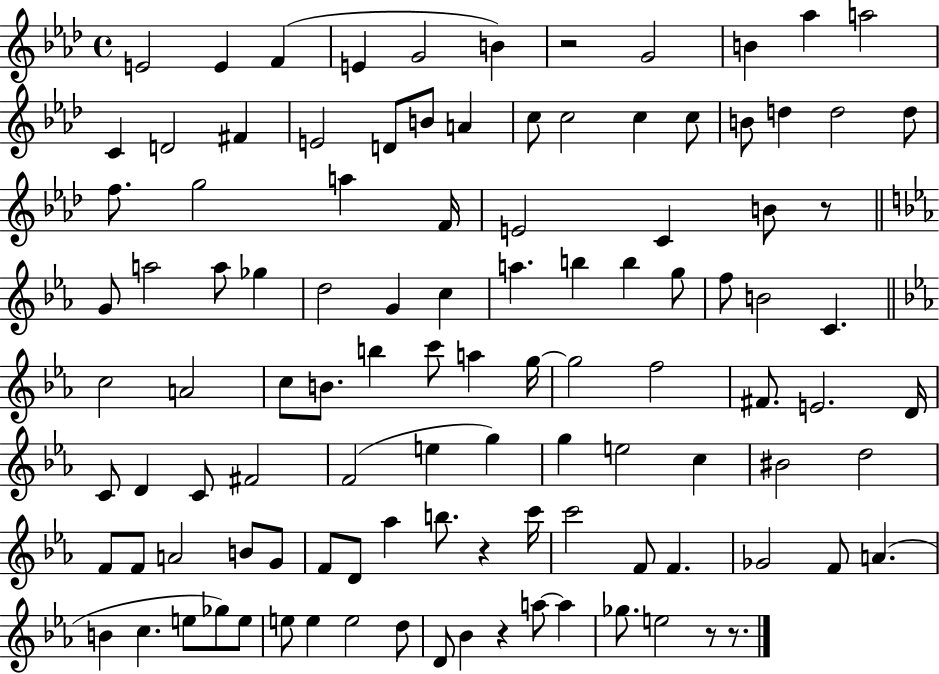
X:1
T:
M:C
L:1/8
K:Ab
=E4 =E2 (F2 | =E2 G4 =B2) | z4 G4 | =B2 a2 =a4 |
C2 =D4 ^F2 | =E4 =D =B =A2 | c c4 c2 c | =B =d2 =d4 =d |
f3/2 g4 =a2 F/2 | =E4 C2 =B z ||
K:Cm
G =a4 =a _g2 | d4 G2 c2 | =a3 =b2 =b2 g | f =B4 C3 ||
K:Cm
c4 =A4 | c =B3/2 =b2 c' =a2 g/2- | g4 f4 | ^F3/2 =E6 D/2 |
C D2 C ^F4 | (F4 =e2 g2) | g2 =e4 c2 | ^B4 d4 |
F F =A4 =B G | F D a2 =b3/2 z2 c'/2 | c'4 F F3 | _G4 F (=A3 |
=B2 c3 =e _g) =e | =e =e2 =e4 d | D B2 z2 =a- =a2 | _g3/2 =e4 z z3/2 |]